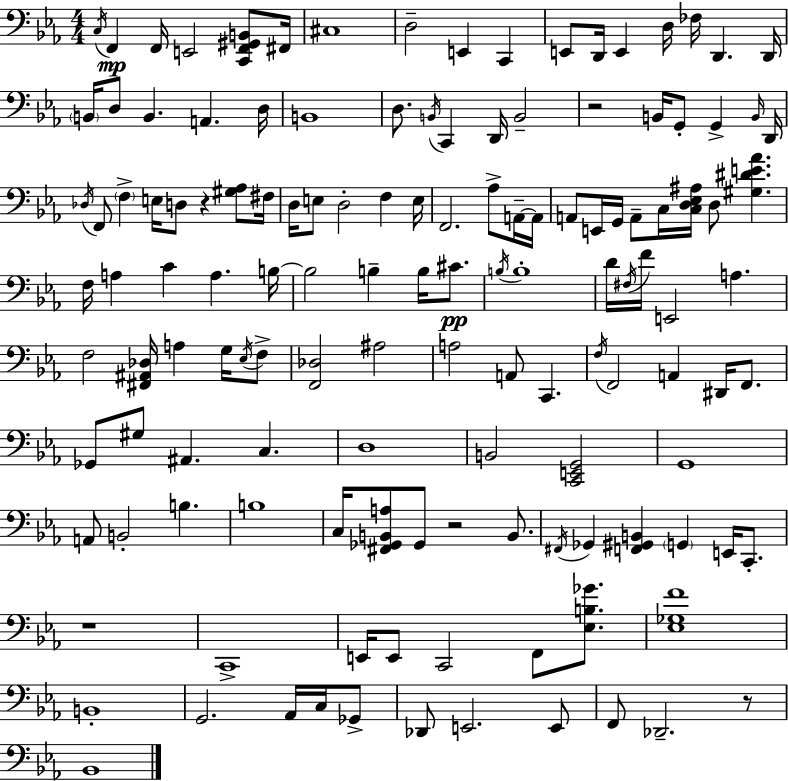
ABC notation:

X:1
T:
M:4/4
L:1/8
K:Cm clef=bass
{/C,/2} !mp!F,,2 F,,/2 =E,,4 [C,,F,,^G,,=B,,] ^F,,/2 | ^C,8 | !tenuto!D,4 =E,,2 C,,2 | =E,, D,,/2 =E,,2 D,/2 _F,/2 D,,3 D,,/2 |
=B,,/2 D, =B,,3 =A,,3 D,/2 | =B,,8 | D,3/2 {/=B,,/2} C,,2 D,,/2 !tenuto!=B,,4 | z4 =B,,/2 .G,, !accent!G,,2 {=B,,/2} D,,/2 |
{/_D,/2} F,, !accent!F,2 =E,/2 =D, z2 [^G,A,] ^F,/2 | D,/2 =E, .D,4 F,2 =E,/2 | F,,6 !accent!A, !tenuto!=A,,/2- =A,,/2 | =A,, =E,,/2 G,,/2 !tenuto!=A,, C,/2 [C,D,_E,^A,]/2 D, [^G,^D=E_A]3 |
F,/2 =A,2 C2 =A,3 =B,/2- | =B,4 !tenuto!=B,2 =B,/2 !pp!^C3/2 | {/=B,/2} .=B,8 | D/2 {/^F,/2} =F/2 =E,,4 =A,3 |
F,4 [^F,,^A,,_D,]/2 =A,2 G,/2 {/E,/2} !accent!=F, | [F,,_D,]4 ^A,4 | =A,4 =A,, C,,3 | {/F,/2} F,,4 =A,,2 ^D,,/2 F,,3/2 |
_G,, ^G, ^A,,3 C,3 | D,8 | =B,,4 [C,,=E,,G,,]4 | G,,8 |
=A,, .=B,,4 =B,3 | =B,8 | C,/2 [^F,,_G,,=B,,=A,] _G,, z4 =B,,3/2 | {/^F,,/2} _G,,2 [=F,,^G,,=B,,]2 =G,,2 =E,,/2 .C,,3/2 |
z8 | !accent!C,,8 | =E,,/2 =E,, C,,4 F,, [_E,=B,_G]3/2 | [E,_G,F]8 |
.=B,,8 | G,,6 A,,/2 C,/2 !accent!_G,, | _D,, =E,,6 =E,, | F,, !tenuto!_D,,6 z |
B,,8 |]